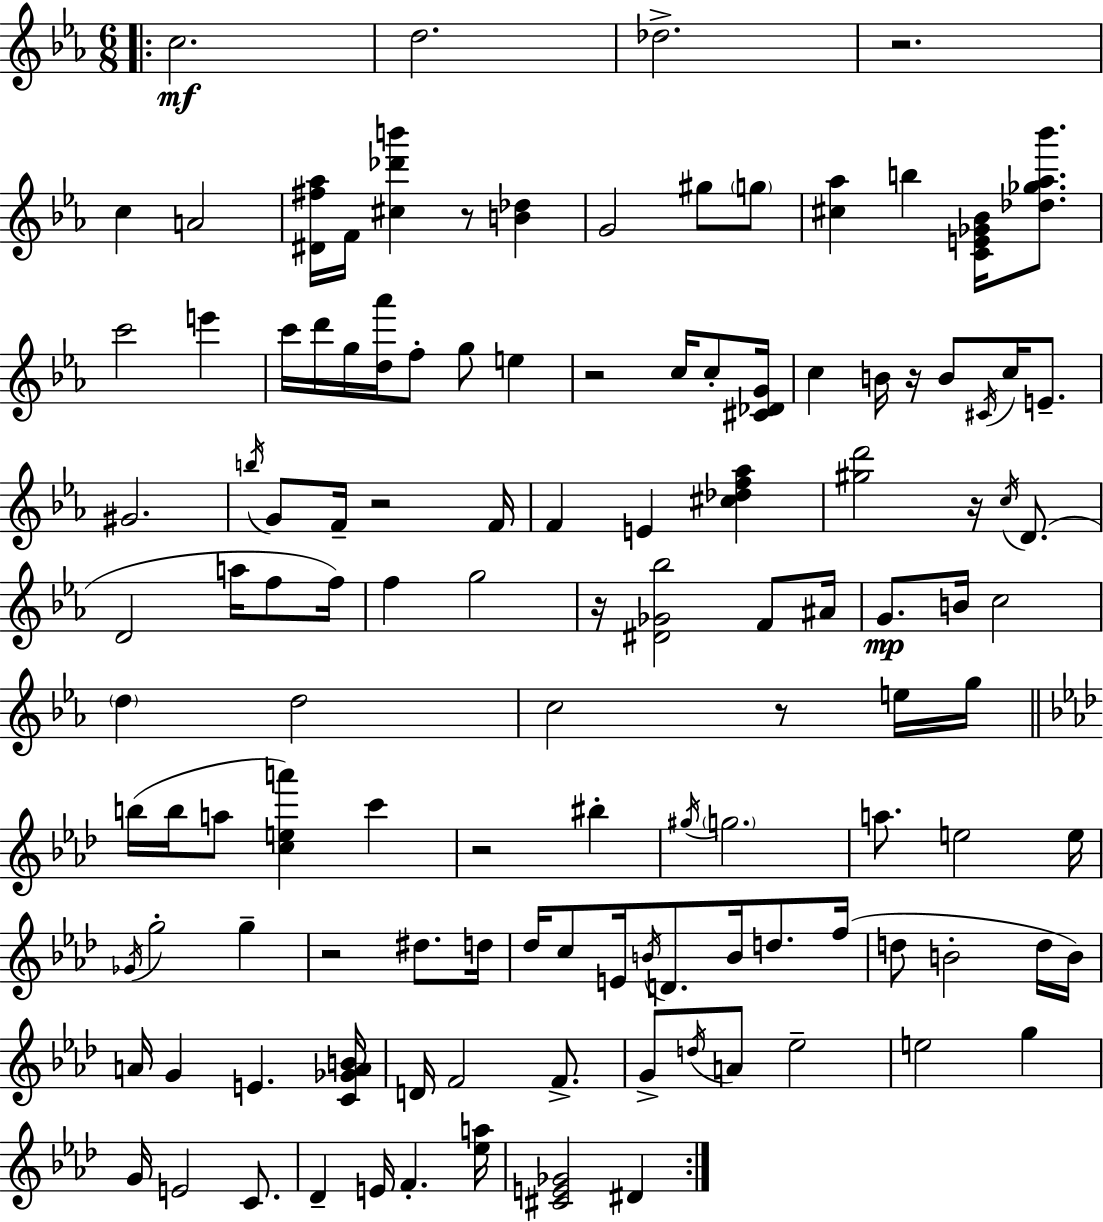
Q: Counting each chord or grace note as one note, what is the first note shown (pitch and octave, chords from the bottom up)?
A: C5